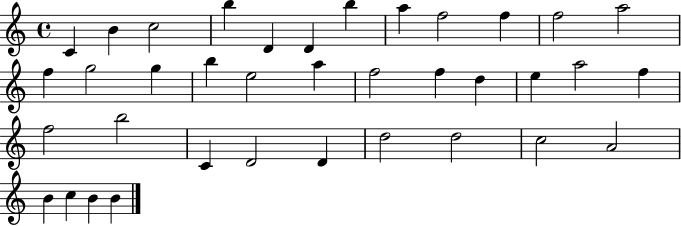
C4/q B4/q C5/h B5/q D4/q D4/q B5/q A5/q F5/h F5/q F5/h A5/h F5/q G5/h G5/q B5/q E5/h A5/q F5/h F5/q D5/q E5/q A5/h F5/q F5/h B5/h C4/q D4/h D4/q D5/h D5/h C5/h A4/h B4/q C5/q B4/q B4/q